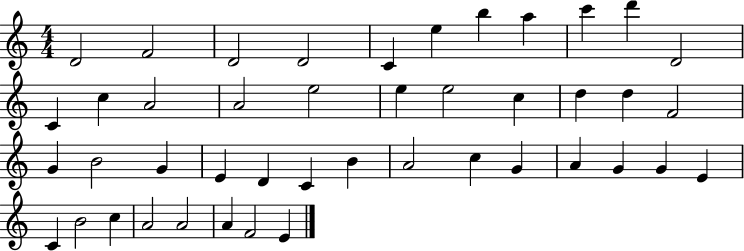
X:1
T:
M:4/4
L:1/8
K:C
D4 F4 | D4 D4 | C2 e2 b2 a2 | c'2 d'2 D4 |
C2 c2 A4 | A4 e4 | e2 e4 c2 | d2 d2 F4 |
G2 B4 G2 | E2 D2 C2 B2 | A4 c2 G2 | A2 G2 G2 E2 |
C2 B4 c2 | A4 A4 | A2 F4 E2 |]